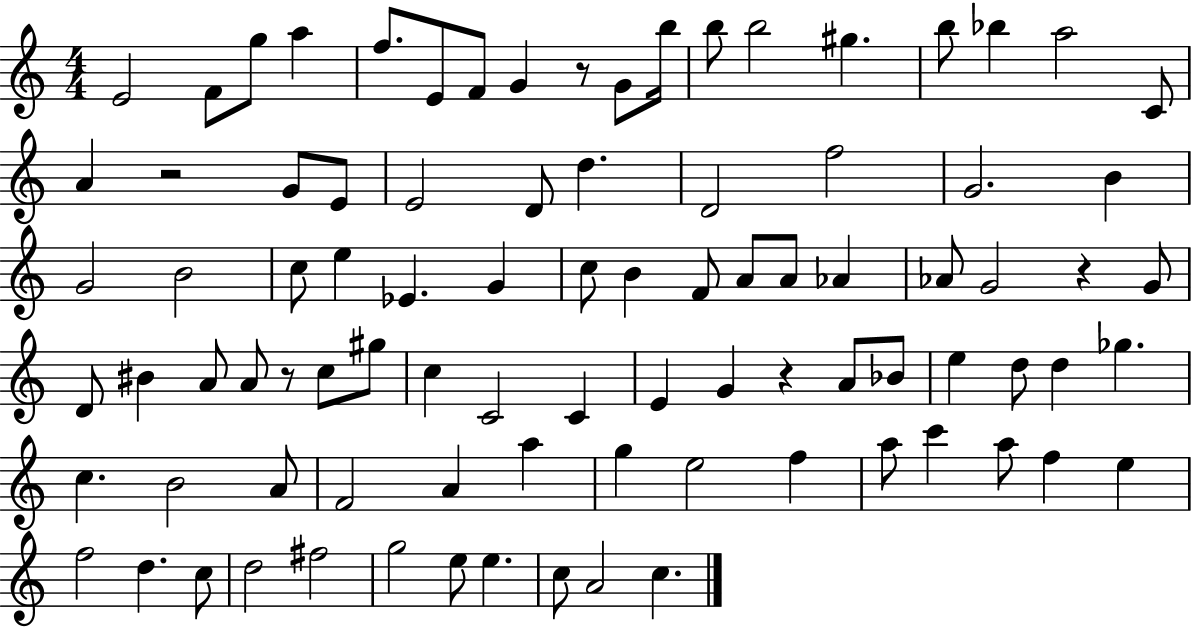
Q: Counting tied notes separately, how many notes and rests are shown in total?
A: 89